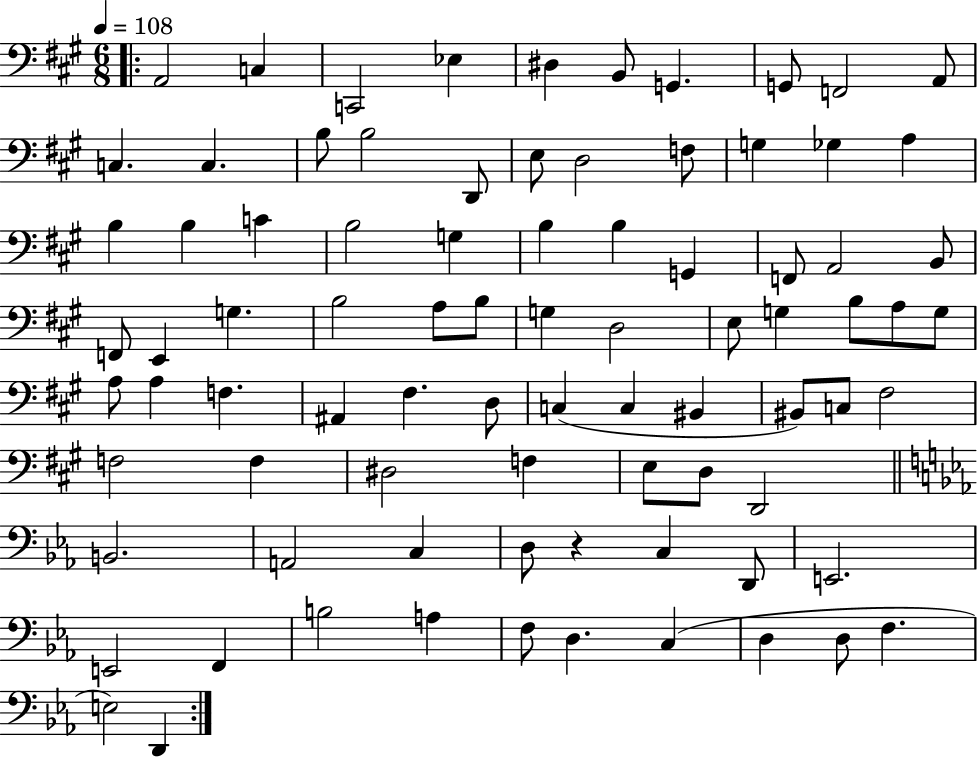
{
  \clef bass
  \numericTimeSignature
  \time 6/8
  \key a \major
  \tempo 4 = 108
  \repeat volta 2 { \bar ".|:" a,2 c4 | c,2 ees4 | dis4 b,8 g,4. | g,8 f,2 a,8 | \break c4. c4. | b8 b2 d,8 | e8 d2 f8 | g4 ges4 a4 | \break b4 b4 c'4 | b2 g4 | b4 b4 g,4 | f,8 a,2 b,8 | \break f,8 e,4 g4. | b2 a8 b8 | g4 d2 | e8 g4 b8 a8 g8 | \break a8 a4 f4. | ais,4 fis4. d8 | c4( c4 bis,4 | bis,8) c8 fis2 | \break f2 f4 | dis2 f4 | e8 d8 d,2 | \bar "||" \break \key c \minor b,2. | a,2 c4 | d8 r4 c4 d,8 | e,2. | \break e,2 f,4 | b2 a4 | f8 d4. c4( | d4 d8 f4. | \break e2) d,4 | }
}